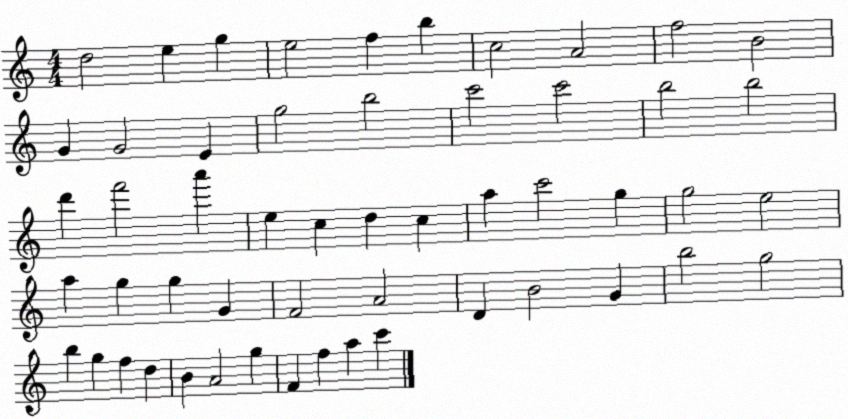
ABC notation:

X:1
T:
M:4/4
L:1/8
K:C
d4 e2 g2 | e4 f2 b2 | c4 A4 | f4 B4 |
G2 G4 E2 | g4 b4 | c'4 c'4 | b4 b4 |
d'2 f'4 a'2 | e2 c2 d2 c2 | a2 c'4 g2 | g4 e4 |
a2 g2 g2 G2 | F4 A4 | D2 B4 G2 | b4 g4 |
b2 g2 f2 d2 | B2 A4 g2 | F2 f2 a2 c'2 |]